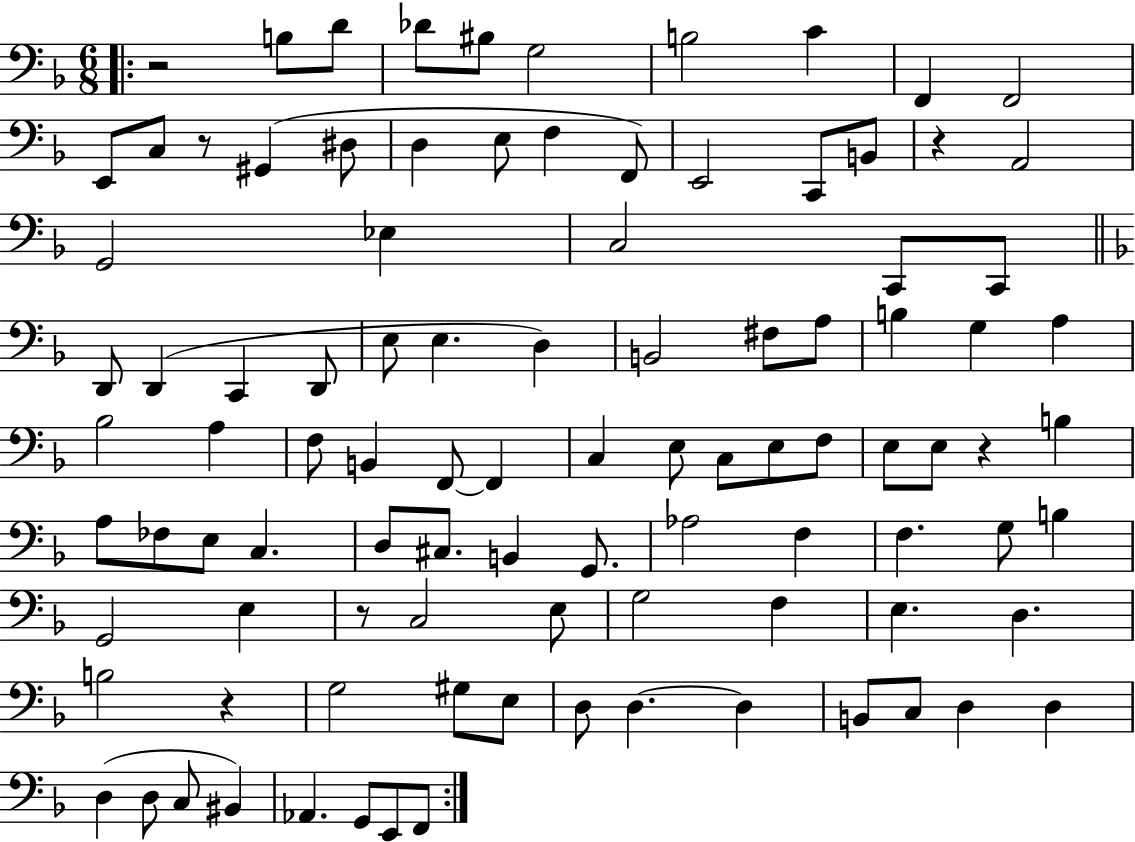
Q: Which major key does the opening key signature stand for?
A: F major